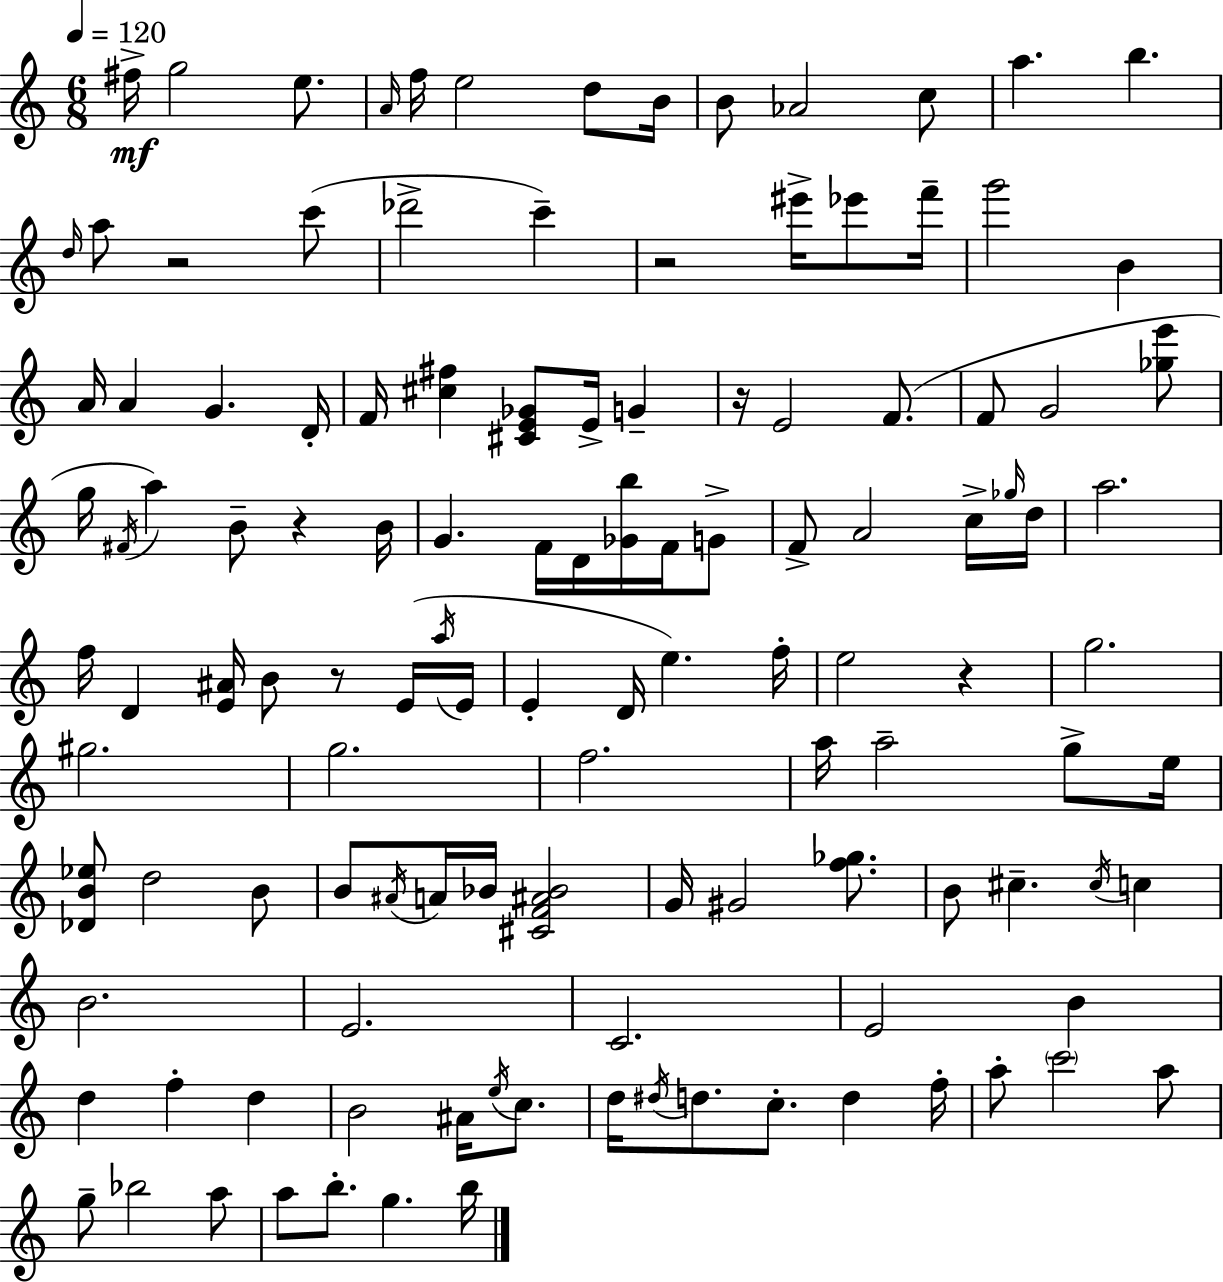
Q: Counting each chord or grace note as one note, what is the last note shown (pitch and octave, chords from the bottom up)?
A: B5